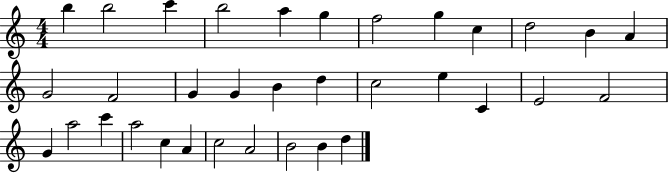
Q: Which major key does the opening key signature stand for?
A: C major